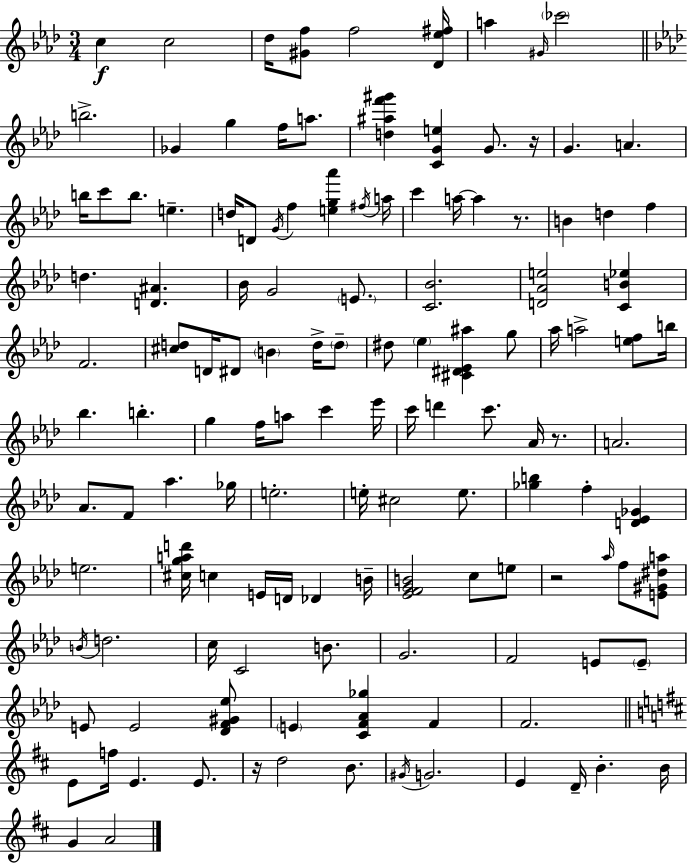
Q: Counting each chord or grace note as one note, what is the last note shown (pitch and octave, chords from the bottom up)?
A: A4